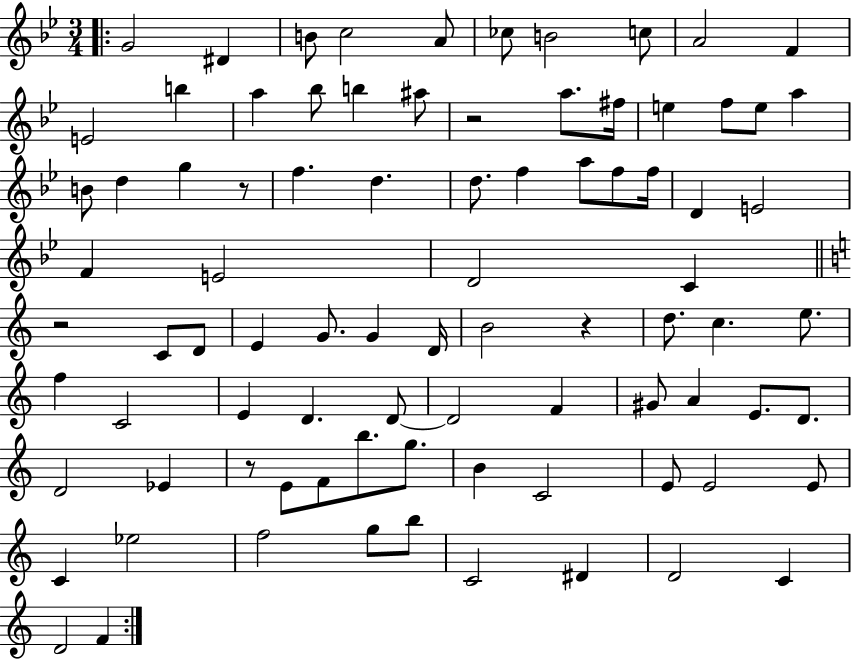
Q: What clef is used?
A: treble